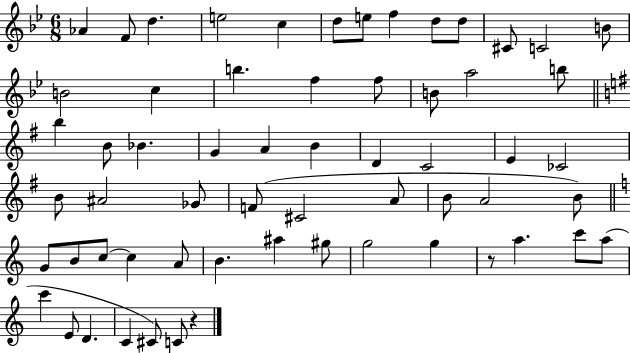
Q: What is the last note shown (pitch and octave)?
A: C4